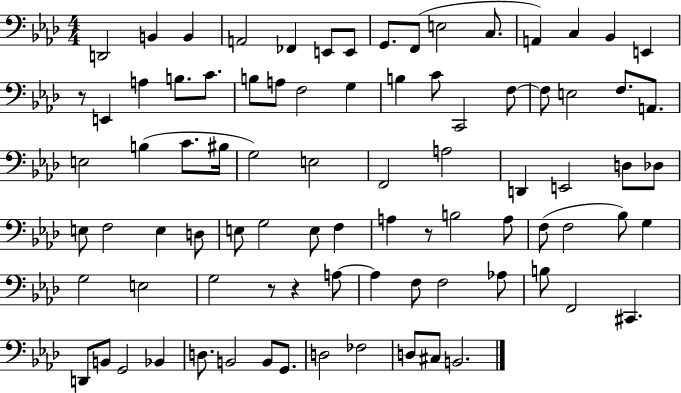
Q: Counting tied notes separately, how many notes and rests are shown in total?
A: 86